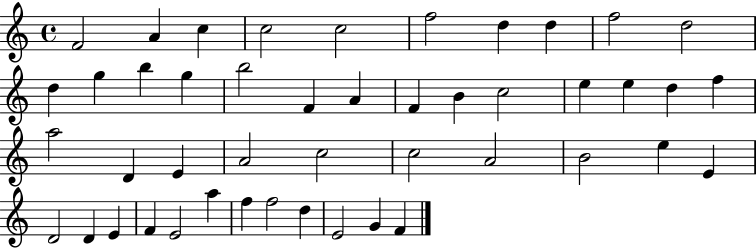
{
  \clef treble
  \time 4/4
  \defaultTimeSignature
  \key c \major
  f'2 a'4 c''4 | c''2 c''2 | f''2 d''4 d''4 | f''2 d''2 | \break d''4 g''4 b''4 g''4 | b''2 f'4 a'4 | f'4 b'4 c''2 | e''4 e''4 d''4 f''4 | \break a''2 d'4 e'4 | a'2 c''2 | c''2 a'2 | b'2 e''4 e'4 | \break d'2 d'4 e'4 | f'4 e'2 a''4 | f''4 f''2 d''4 | e'2 g'4 f'4 | \break \bar "|."
}